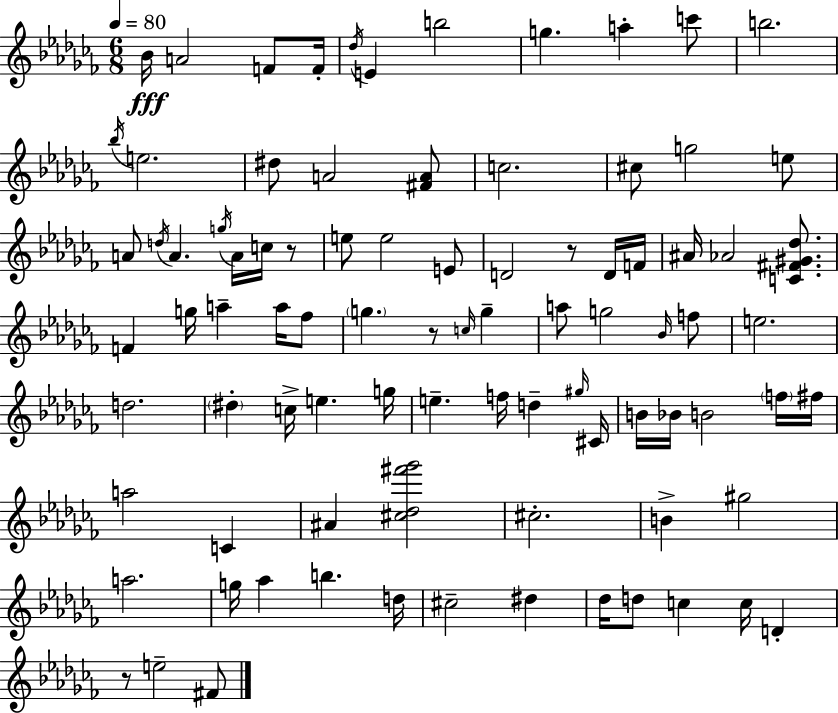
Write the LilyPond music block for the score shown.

{
  \clef treble
  \numericTimeSignature
  \time 6/8
  \key aes \minor
  \tempo 4 = 80
  bes'16\fff a'2 f'8 f'16-. | \acciaccatura { des''16 } e'4 b''2 | g''4. a''4-. c'''8 | b''2. | \break \acciaccatura { bes''16 } e''2. | dis''8 a'2 <fis' a'>8 | c''2. | cis''8 g''2 e''8 | \break a'8 \acciaccatura { d''16 } a'4. \acciaccatura { g''16 } a'16 c''16 r8 | e''8 e''2 e'8 | d'2 r8 d'16 f'16 | ais'16 aes'2 <c' fis' gis' des''>8. | \break f'4 g''16 a''4-- a''16 fes''8 | \parenthesize g''4. r8 \grace { c''16 } g''4-- | a''8 g''2 \grace { bes'16 } f''8 | e''2. | \break d''2. | \parenthesize dis''4-. c''16-> e''4. g''16 | e''4.-- f''16 d''4-- \grace { gis''16 } cis'16 | b'16 bes'16 b'2 \parenthesize f''16 fis''16 | \break a''2 c'4 | ais'4 <cis'' des'' fis''' ges'''>2 | cis''2.-. | b'4-> gis''2 | \break a''2. | g''16 aes''4 b''4. d''16 | cis''2-- dis''4 | des''16 d''8 c''4 c''16 d'4-. | \break r8 e''2-- fis'8 | \bar "|."
}